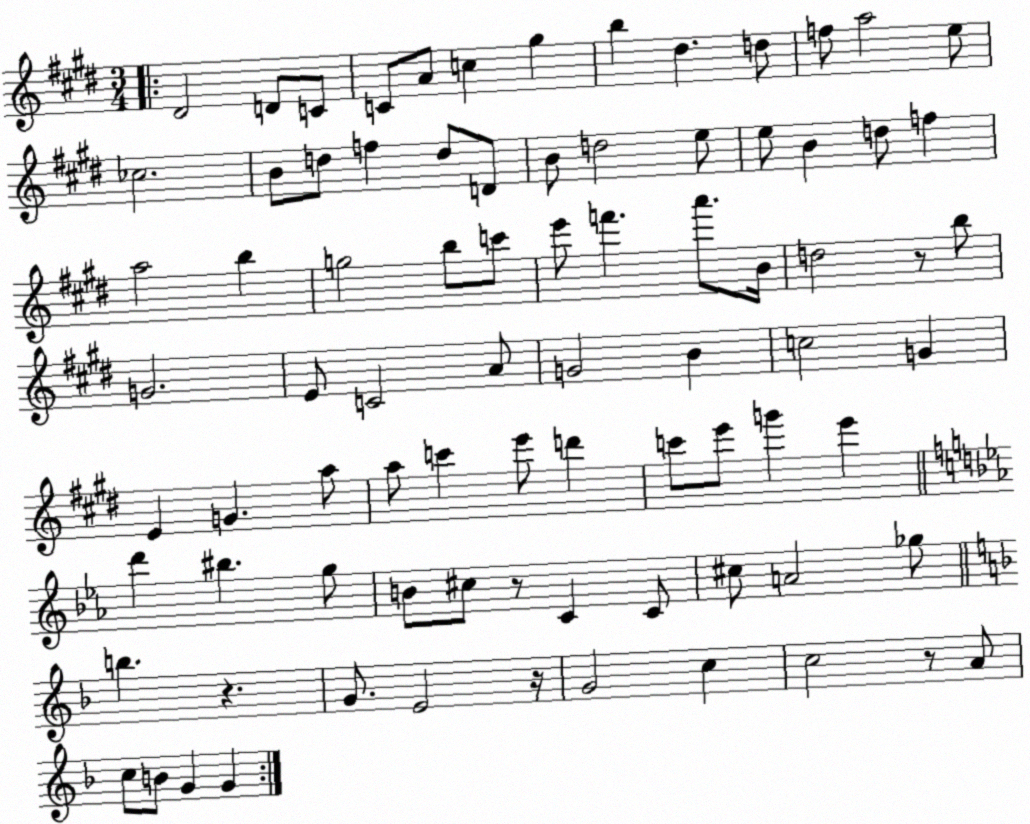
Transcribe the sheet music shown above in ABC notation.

X:1
T:
M:3/4
L:1/8
K:E
|: D4 =D =C | =C A =c2 g2 | b2 d3 =d | =f a4 e |
_c6 | B =d =f2 =d =D | B =d4 e | e B2 =d =f2 |
a4 b2 | =g4 b =c' | e' =f'3 a'3/2 B/2 | =d4 z b |
=G6 | E =C4 A | =G4 B2 | =c4 =G2 |
E2 =G3 a | a =c'2 e' =d'2 | =c' e' =g'2 e'2 ||
K:Cm
d'2 ^b3 g | =B ^c z =C2 =C | ^c =A4 _g ||
K:Dm
=b3 z3 | G3/2 E4 z/2 | G4 c2 | c4 z A |
c =B G2 G2 :|